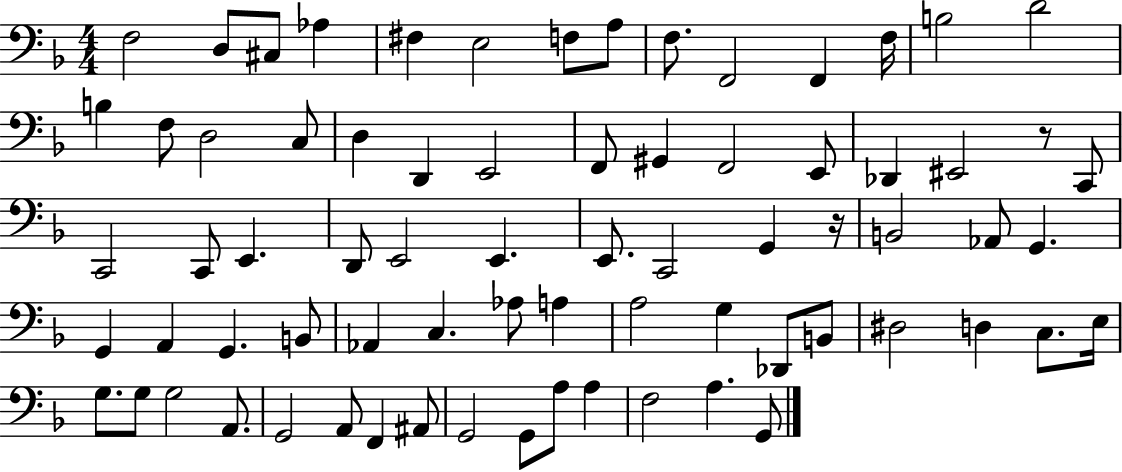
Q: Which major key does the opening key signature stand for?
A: F major